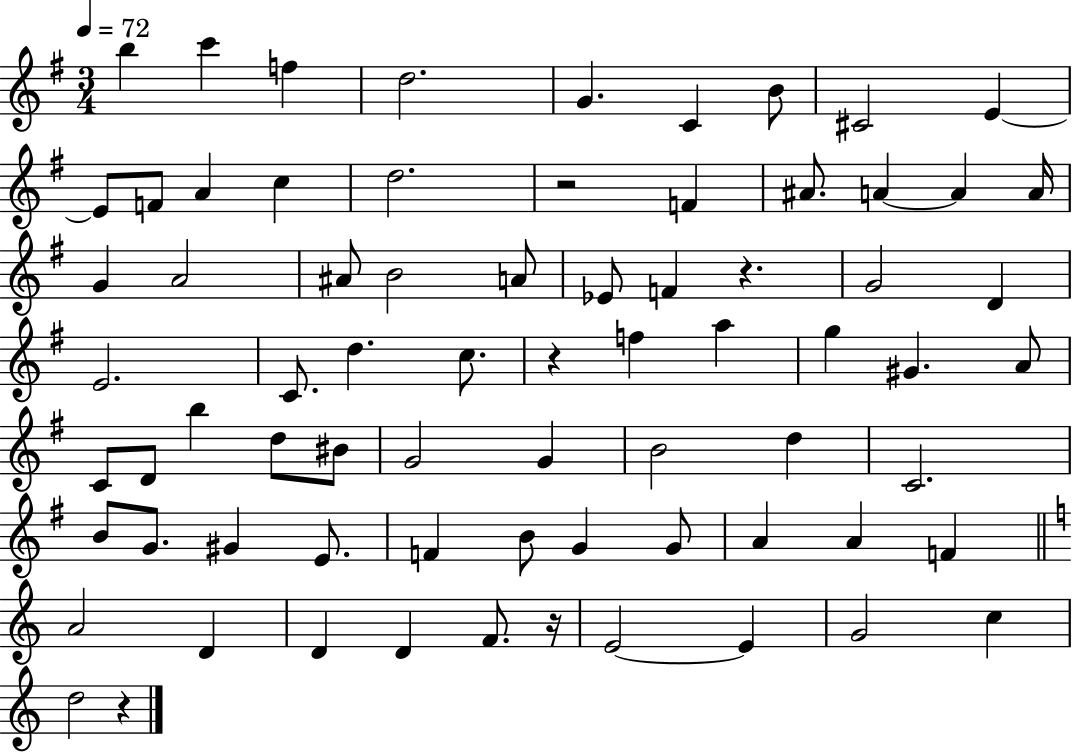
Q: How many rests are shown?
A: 5